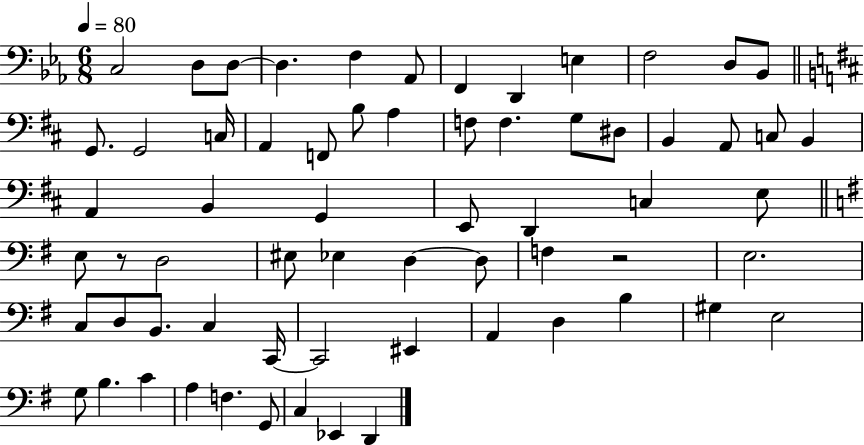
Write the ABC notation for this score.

X:1
T:
M:6/8
L:1/8
Q:1/4=80
K:Eb clef=bass
C,4 D, D,- | D,3 F,2 A,, | F,,2 D,,2 =E,2 | F,4 D, B,, ||
K:D clef=bass
G,,3/2 G,,4 =C,/2 | A,,2 =F,, B, A,2 | =F, =F,3 G, ^D, | B,,2 A,, =C, B,,2 |
A,,2 B,,2 G,,2 | E,, D,,2 =C,2 E, ||
K:G clef=bass
E, z D,4 | ^E, _E,2 D,2- D, | =F,2 z4 | E,6 |
C, D, B,,3/2 C,2 C,,/2- | C,,4 ^E,,2 | A,,2 D,2 B,2 | ^G,2 E,4 |
G, B,3 C2 | A,2 =F,3 G,, | C,2 _E,,2 D,,2 |]